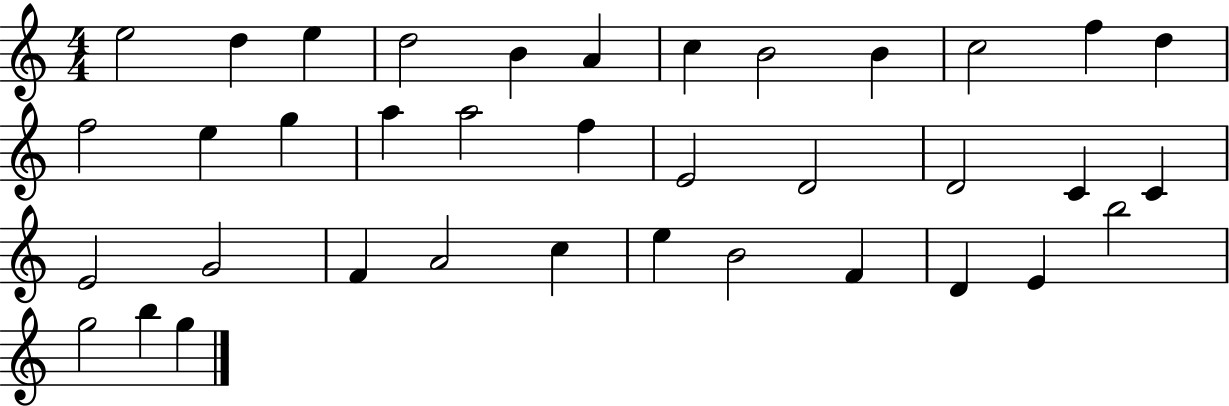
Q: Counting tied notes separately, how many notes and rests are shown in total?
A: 37